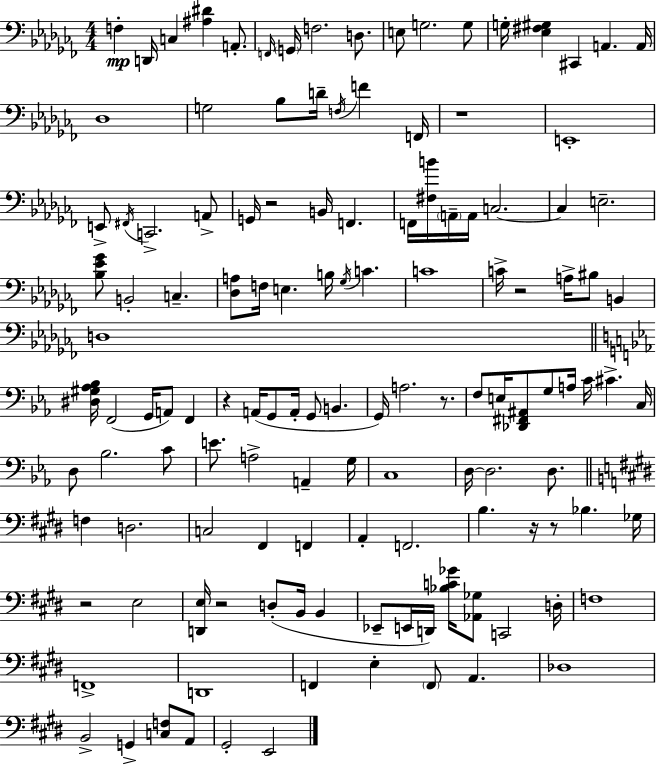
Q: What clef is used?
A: bass